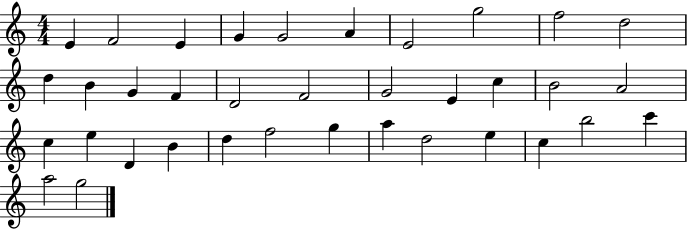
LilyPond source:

{
  \clef treble
  \numericTimeSignature
  \time 4/4
  \key c \major
  e'4 f'2 e'4 | g'4 g'2 a'4 | e'2 g''2 | f''2 d''2 | \break d''4 b'4 g'4 f'4 | d'2 f'2 | g'2 e'4 c''4 | b'2 a'2 | \break c''4 e''4 d'4 b'4 | d''4 f''2 g''4 | a''4 d''2 e''4 | c''4 b''2 c'''4 | \break a''2 g''2 | \bar "|."
}